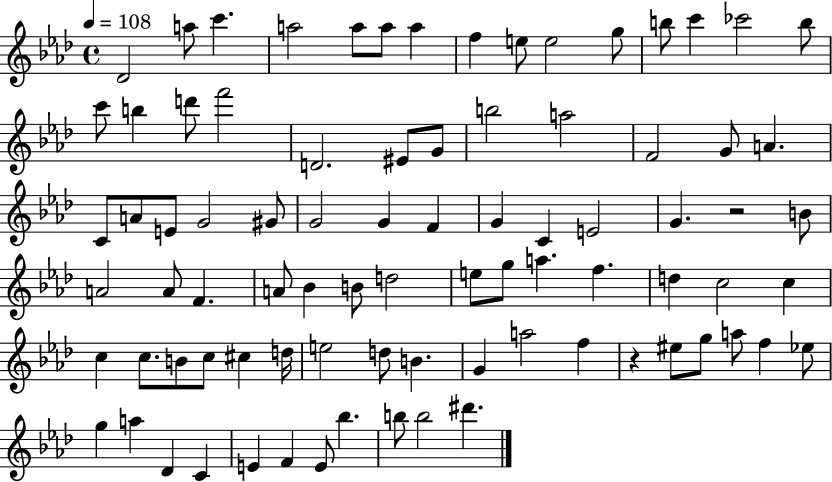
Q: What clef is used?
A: treble